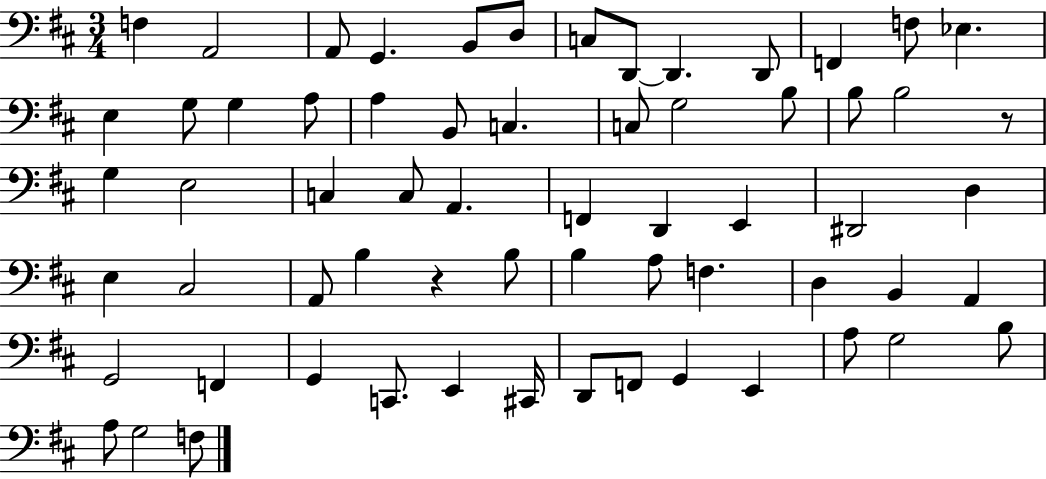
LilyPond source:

{
  \clef bass
  \numericTimeSignature
  \time 3/4
  \key d \major
  f4 a,2 | a,8 g,4. b,8 d8 | c8 d,8~ d,4. d,8 | f,4 f8 ees4. | \break e4 g8 g4 a8 | a4 b,8 c4. | c8 g2 b8 | b8 b2 r8 | \break g4 e2 | c4 c8 a,4. | f,4 d,4 e,4 | dis,2 d4 | \break e4 cis2 | a,8 b4 r4 b8 | b4 a8 f4. | d4 b,4 a,4 | \break g,2 f,4 | g,4 c,8. e,4 cis,16 | d,8 f,8 g,4 e,4 | a8 g2 b8 | \break a8 g2 f8 | \bar "|."
}